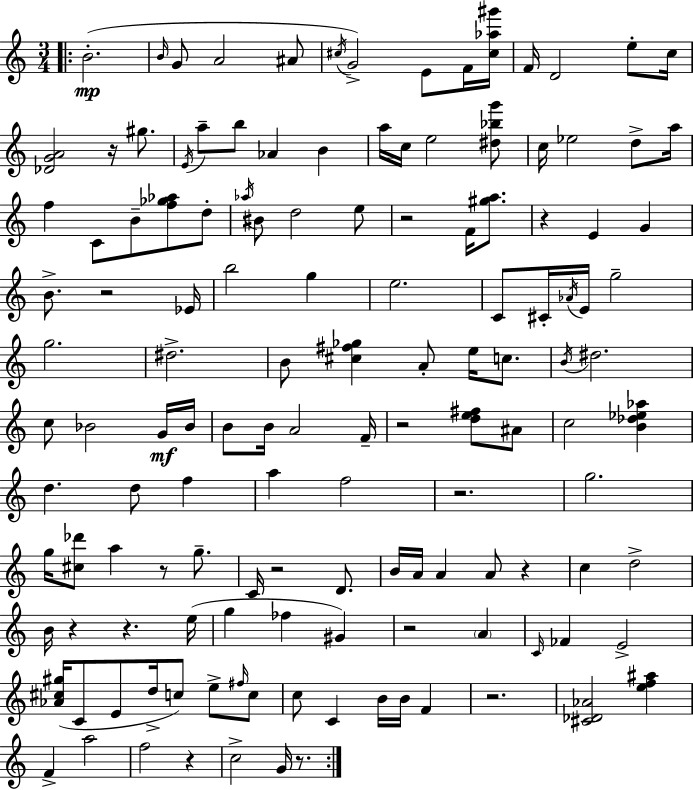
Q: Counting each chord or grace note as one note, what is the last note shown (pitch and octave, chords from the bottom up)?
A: G4